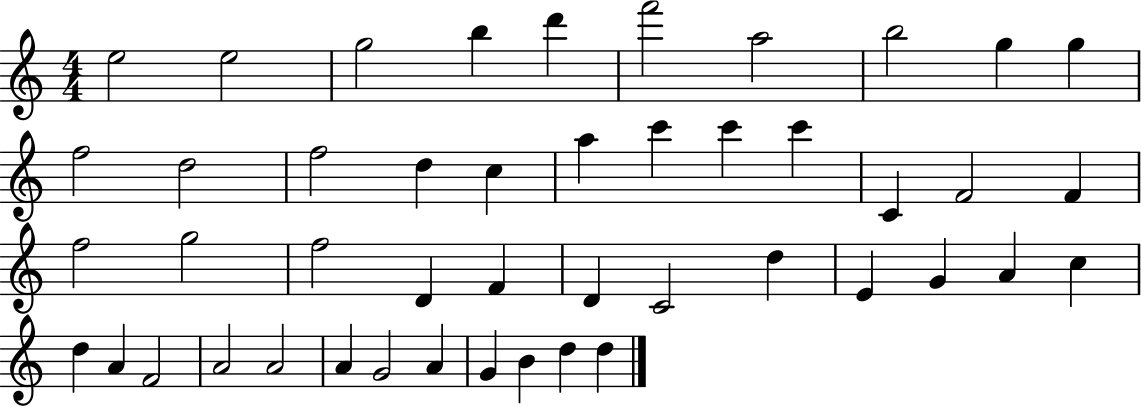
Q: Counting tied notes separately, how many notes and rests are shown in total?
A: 46